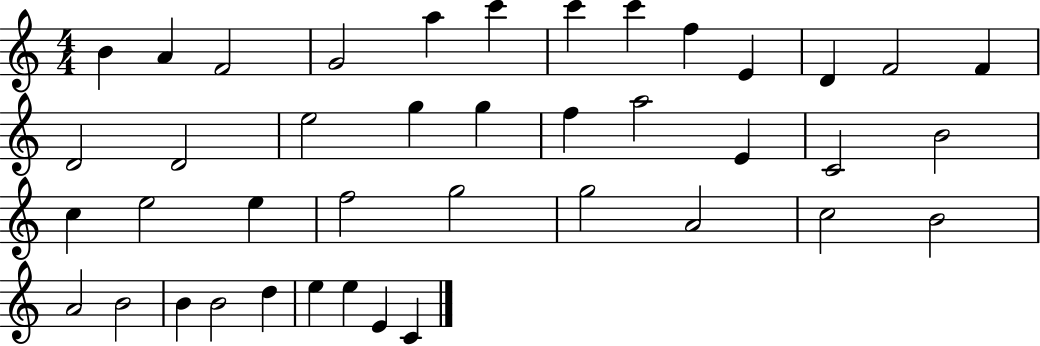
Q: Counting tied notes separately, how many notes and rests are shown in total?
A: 41